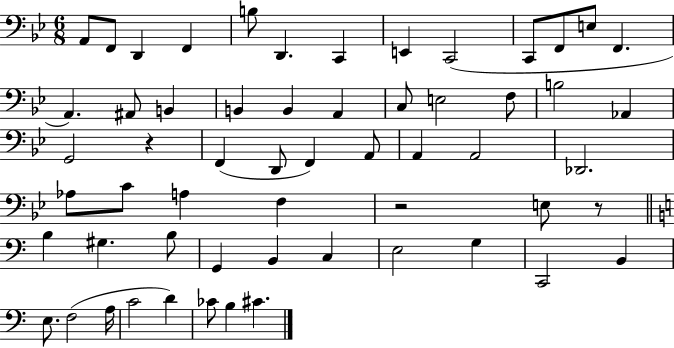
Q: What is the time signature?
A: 6/8